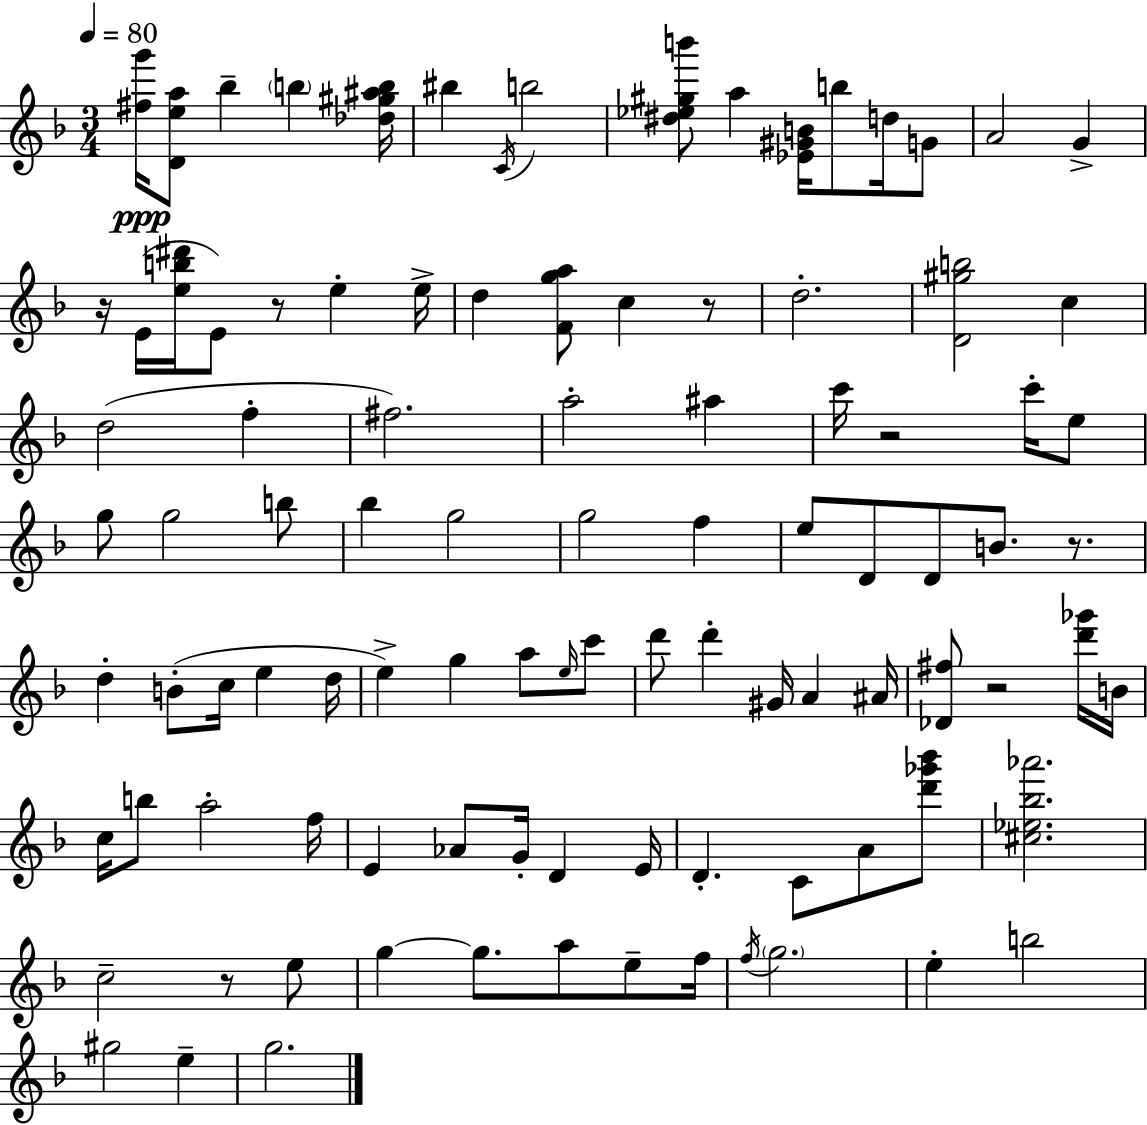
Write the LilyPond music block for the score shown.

{
  \clef treble
  \numericTimeSignature
  \time 3/4
  \key d \minor
  \tempo 4 = 80
  <fis'' g'''>16\ppp <d' e'' a''>8 bes''4-- \parenthesize b''4 <des'' gis'' ais'' b''>16 | bis''4 \acciaccatura { c'16 } b''2 | <dis'' ees'' gis'' b'''>8 a''4 <ees' gis' b'>16 b''8 d''16 g'8 | a'2 g'4-> | \break r16 e'16( <e'' b'' dis'''>16 e'8) r8 e''4-. e''16-> | d''4 <f' g'' a''>8 c''4 r8 | d''2.-. | <d' gis'' b''>2 c''4 | \break d''2( f''4-. | fis''2.) | a''2-. ais''4 | c'''16 r2 c'''16-. e''8 | \break g''8 g''2 b''8 | bes''4 g''2 | g''2 f''4 | e''8 d'8 d'8 b'8. r8. | \break d''4-. b'8-.( c''16 e''4 d''16 | e''4->) g''4 a''8 \grace { e''16 } c'''8 | d'''8 d'''4-. gis'16 a'4 ais'16 | <des' fis''>8 r2 <d''' ges'''>16 b'16 | \break c''16 b''8 a''2-. f''16 | e'4 aes'8 g'16-. d'4 e'16 | d'4.-. c'8 a'8 <d''' ges''' bes'''>8 | <cis'' ees'' bes'' aes'''>2. | \break c''2-- r8 e''8 | g''4~ g''8. a''8 e''8-- f''16 | \acciaccatura { f''16 } \parenthesize g''2. | e''4-. b''2 | \break gis''2 e''4-- | g''2. | \bar "|."
}